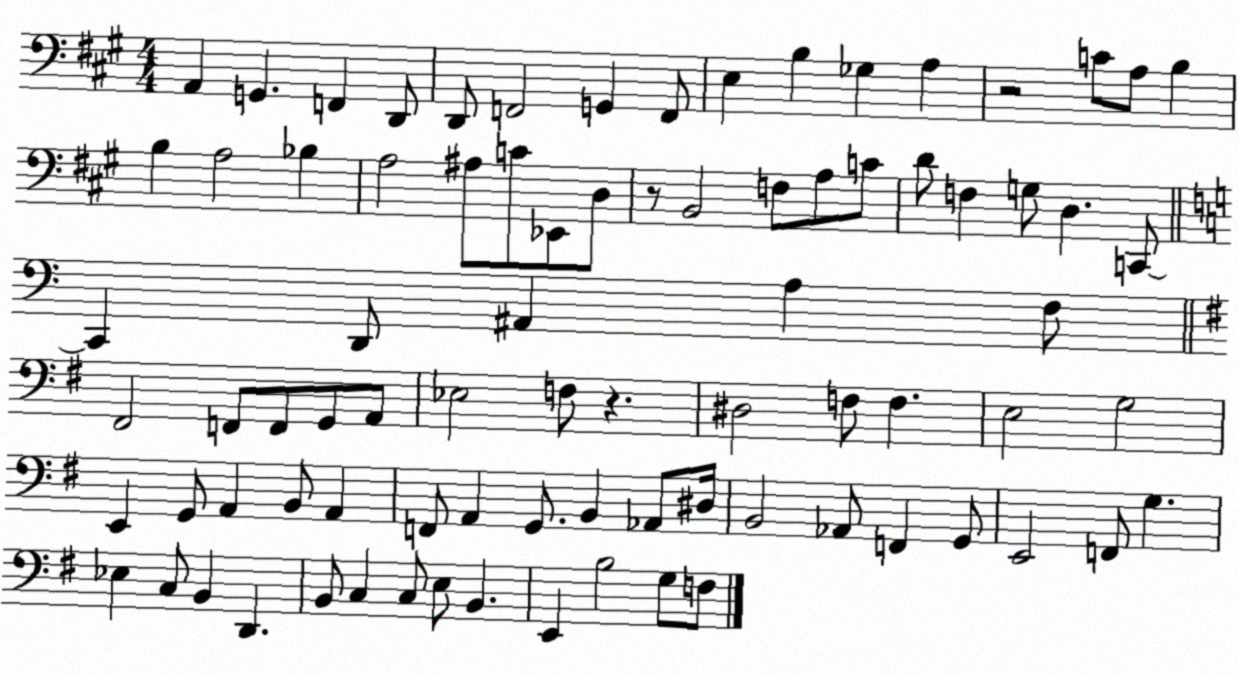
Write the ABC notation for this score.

X:1
T:
M:4/4
L:1/8
K:A clef=bass
A,,2 =G,,3 =F,,2 D,, | D,, =F,,4 =G,,2 =F,, | E,2 B,2 _G,2 A,2 | z4 =C A, B,2 |
B,2 A,4 _B,2 | A,4 ^A, =C _E,, D, | z B,,4 =F, A, =C | D =F,2 =G, D,3 =C,,- ||
K:Am clef=bass
C,,2 D,, ^A,,2 =A,2 F, ||
K:Em clef=bass
F,,4 =F,, =F,, G,, A,, | _E,4 =F, z3 | ^D,4 =F, =F,3 | E,4 G,4 |
E,,2 G,, A,,2 B,, A,,2 | =F,, A,,2 G,,3/2 B,,2 _A,, ^D,/2 | B,,4 _A,, =F,,2 G,, | E,,4 =F,, G,3 |
_E,2 C, B,,2 D,,3 | B,, C,2 C, E, B,,3 | E,,2 B,4 G, =F, |]